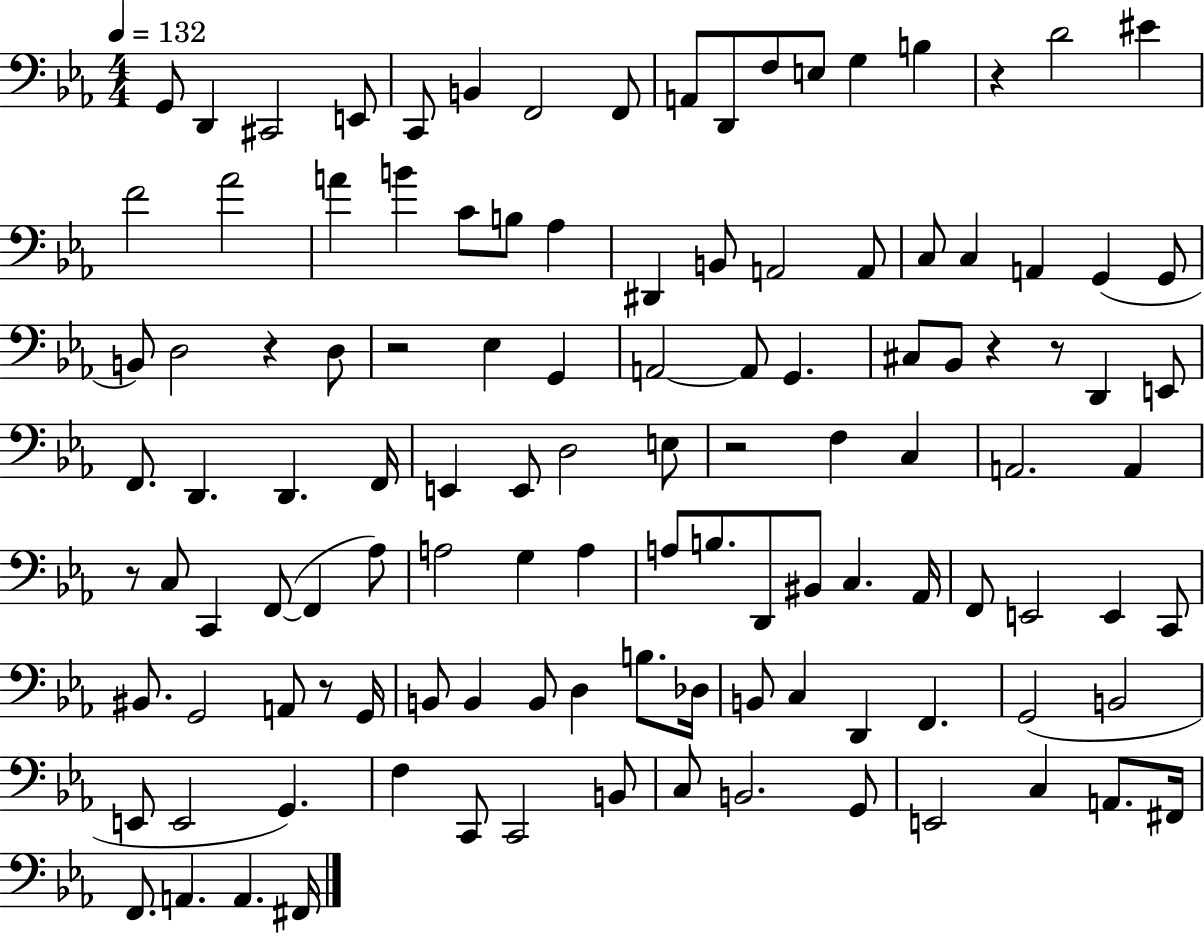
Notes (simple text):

G2/e D2/q C#2/h E2/e C2/e B2/q F2/h F2/e A2/e D2/e F3/e E3/e G3/q B3/q R/q D4/h E#4/q F4/h Ab4/h A4/q B4/q C4/e B3/e Ab3/q D#2/q B2/e A2/h A2/e C3/e C3/q A2/q G2/q G2/e B2/e D3/h R/q D3/e R/h Eb3/q G2/q A2/h A2/e G2/q. C#3/e Bb2/e R/q R/e D2/q E2/e F2/e. D2/q. D2/q. F2/s E2/q E2/e D3/h E3/e R/h F3/q C3/q A2/h. A2/q R/e C3/e C2/q F2/e F2/q Ab3/e A3/h G3/q A3/q A3/e B3/e. D2/e B#2/e C3/q. Ab2/s F2/e E2/h E2/q C2/e B#2/e. G2/h A2/e R/e G2/s B2/e B2/q B2/e D3/q B3/e. Db3/s B2/e C3/q D2/q F2/q. G2/h B2/h E2/e E2/h G2/q. F3/q C2/e C2/h B2/e C3/e B2/h. G2/e E2/h C3/q A2/e. F#2/s F2/e. A2/q. A2/q. F#2/s